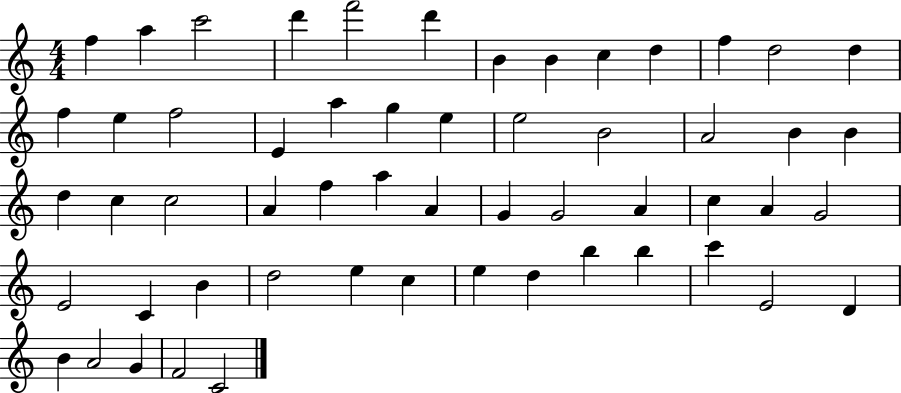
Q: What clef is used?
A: treble